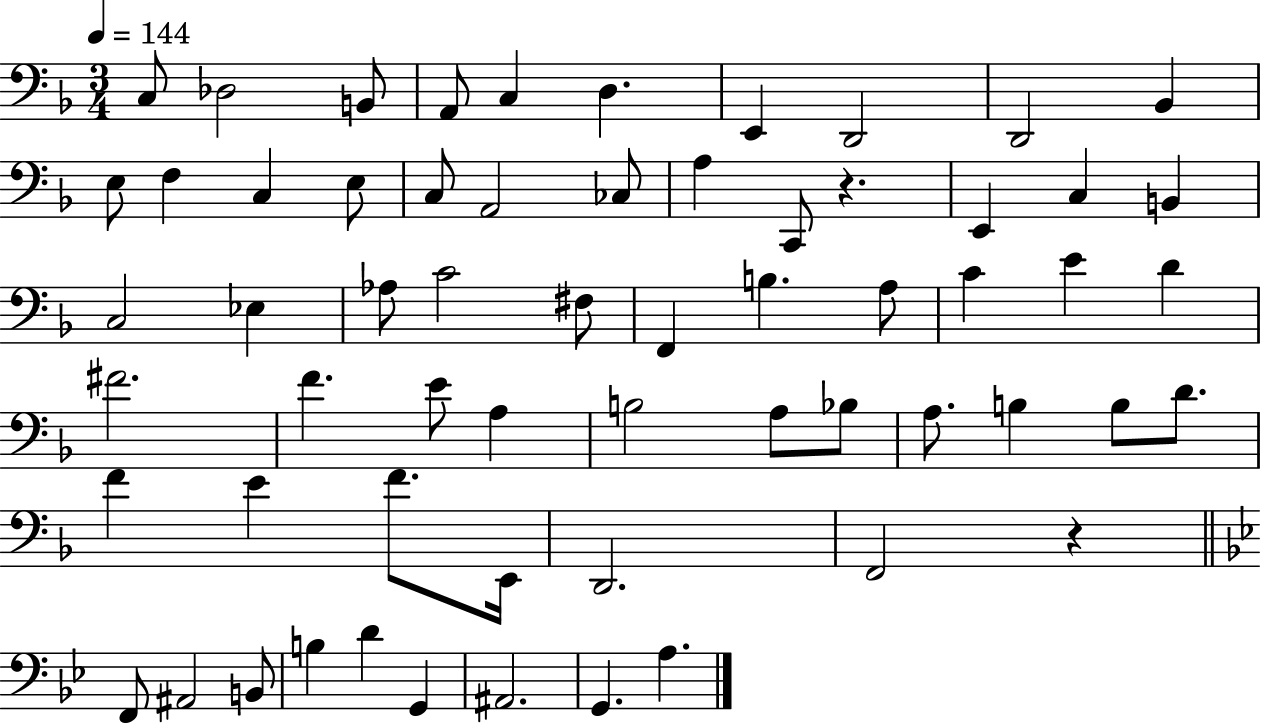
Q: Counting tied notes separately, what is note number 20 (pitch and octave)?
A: E2